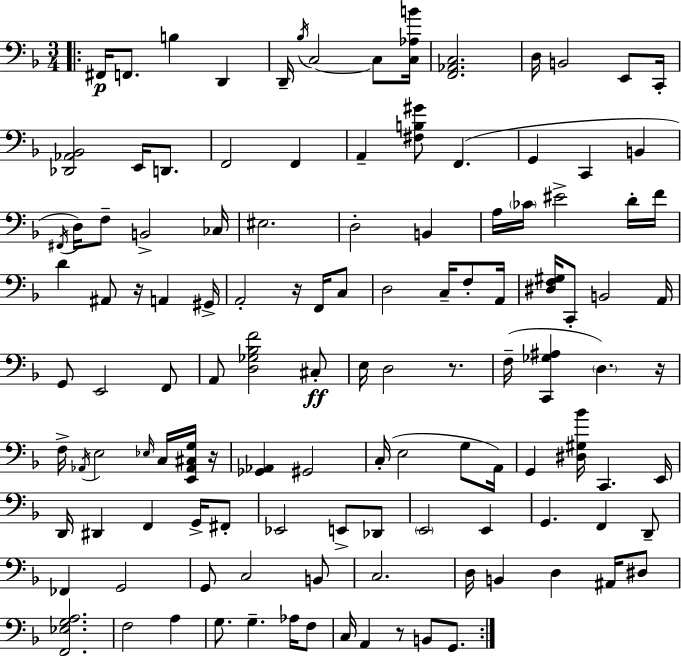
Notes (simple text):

F#2/s F2/e. B3/q D2/q D2/s {Bb3/s} C3/h C3/e [C3,Ab3,B4]/s [F2,Ab2,C3]/h. D3/s B2/h E2/e C2/s [Db2,Ab2,Bb2]/h E2/s D2/e. F2/h F2/q A2/q [F#3,B3,G#4]/e F2/q. G2/q C2/q B2/q {F#2/s} D3/s F3/e B2/h Cb3/s E#3/h. D3/h B2/q A3/s Cb4/s E#4/h D4/s F4/s D4/q A#2/e R/s A2/q G#2/s A2/h R/s F2/s C3/e D3/h C3/s F3/e A2/s [D#3,F3,G#3]/s C2/e B2/h A2/s G2/e E2/h F2/e A2/e [D3,Gb3,Bb3,F4]/h C#3/e E3/s D3/h R/e. F3/s [C2,Gb3,A#3]/q D3/q. R/s F3/s {Ab2/s} E3/h {Eb3/s} C3/s [E2,Ab2,C#3,G3]/s R/s [Gb2,Ab2]/q G#2/h C3/s E3/h G3/e A2/s G2/q [D#3,G#3,Bb4]/s C2/q. E2/s D2/s D#2/q F2/q G2/s F#2/e Eb2/h E2/e Db2/e E2/h E2/q G2/q. F2/q D2/e Fb2/q G2/h G2/e C3/h B2/e C3/h. D3/s B2/q D3/q A#2/s D#3/e [F2,Eb3,G3,A3]/h. F3/h A3/q G3/e. G3/q. Ab3/s F3/e C3/s A2/q R/e B2/e G2/e.